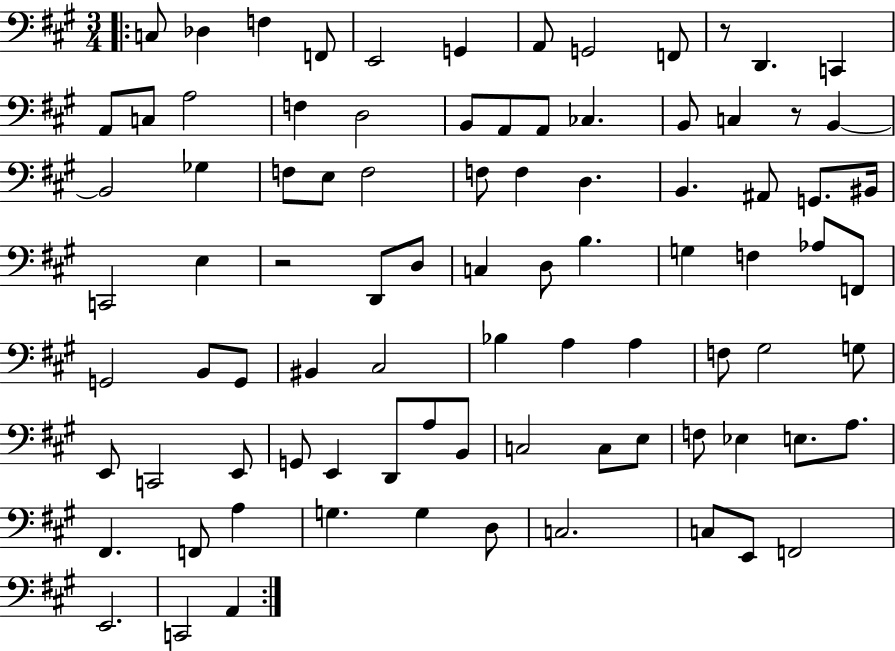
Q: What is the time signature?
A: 3/4